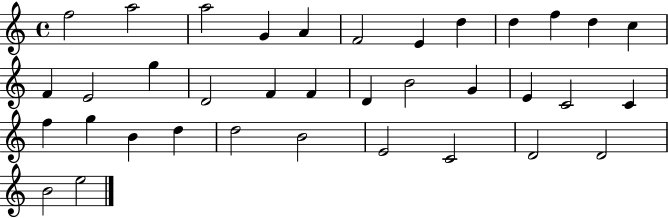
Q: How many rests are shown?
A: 0